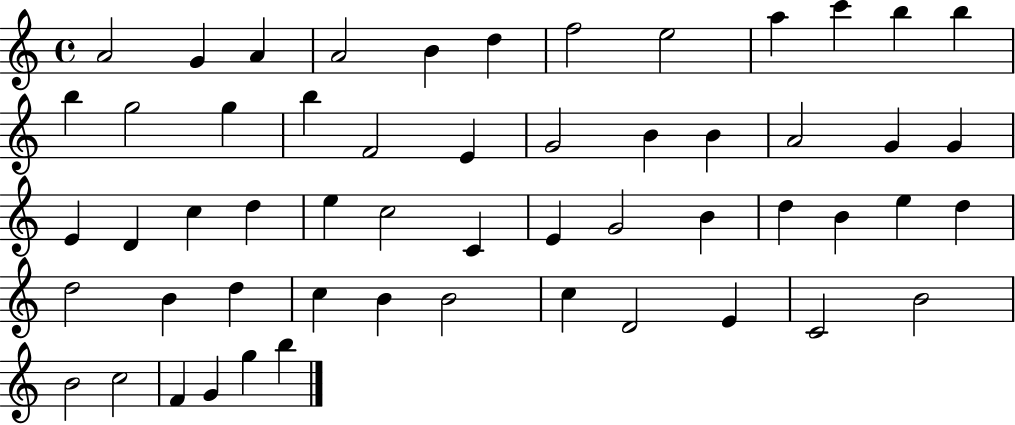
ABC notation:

X:1
T:
M:C
L:1/8
K:C
A4 G2 A2 | A4 B2 d2 | f4 e4 | a2 c'2 b2 b2 |
b2 g4 g2 | b2 F4 E2 | G4 B2 B2 | A4 G2 G2 |
E2 D2 c2 d2 | e2 c4 C2 | E2 G4 B2 | d2 B2 e2 d2 |
d4 B2 d2 | c2 B2 B4 | c2 D4 E2 | C4 B4 |
B4 c4 | F2 G2 g2 b2 |]